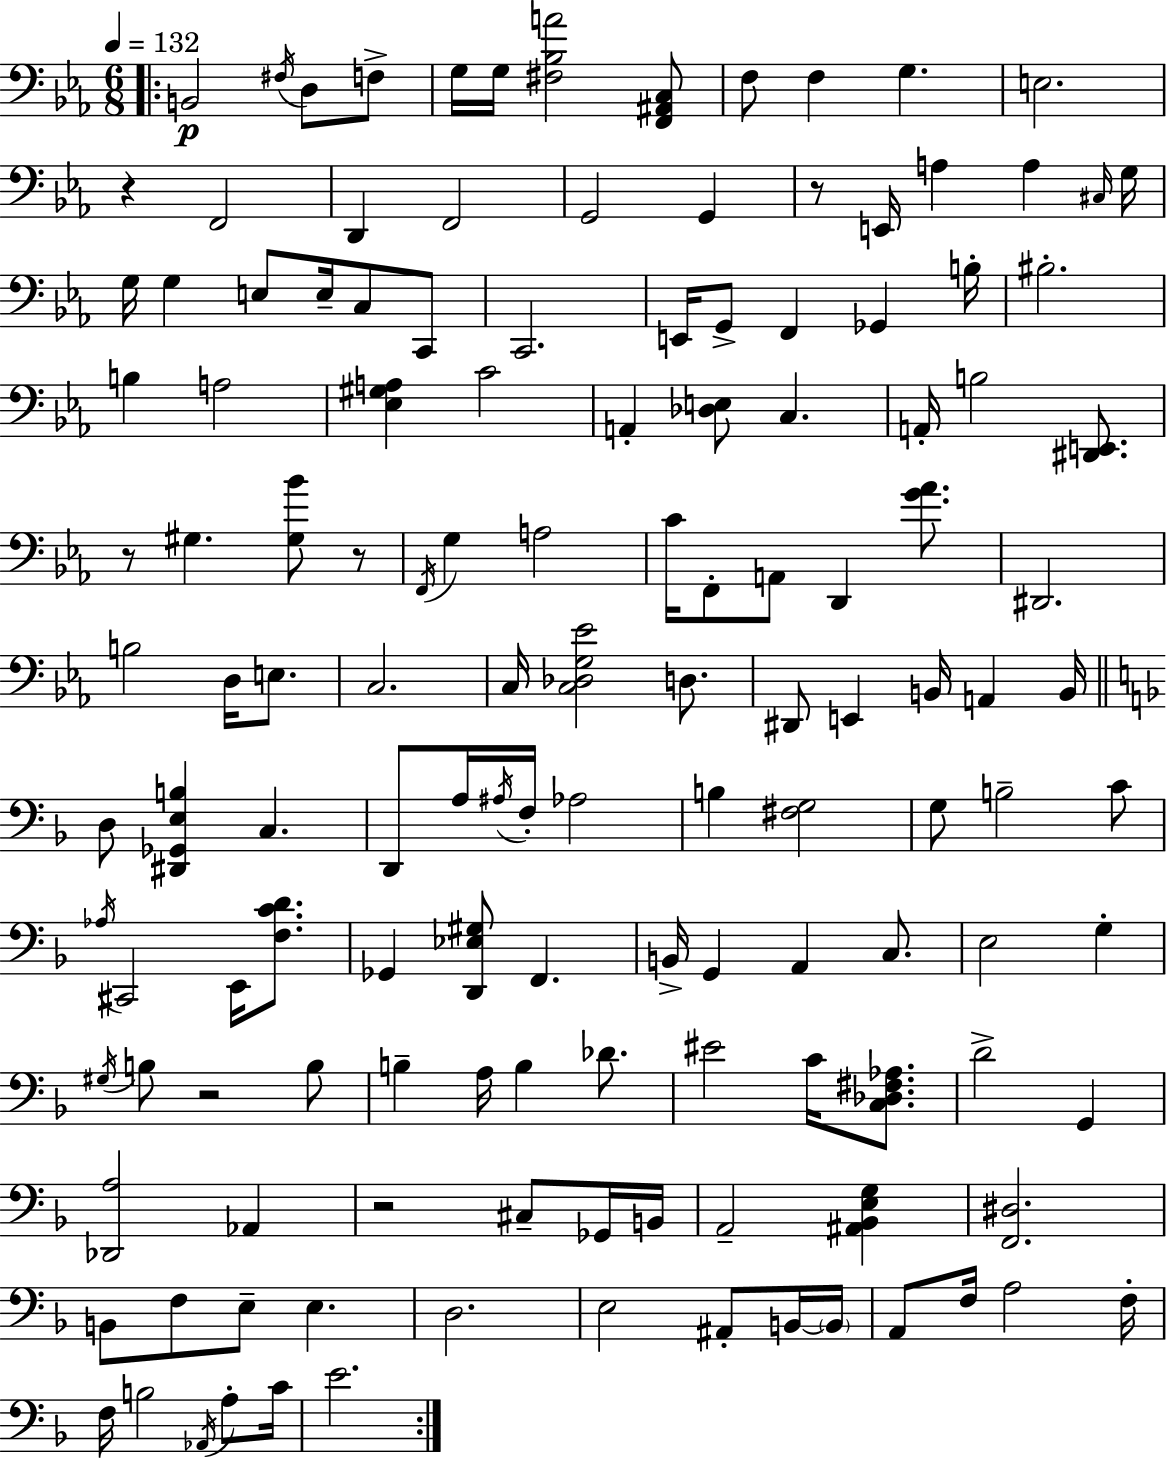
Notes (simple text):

B2/h {F#3/s} D3/e F3/e G3/s G3/s [F#3,Bb3,A4]/h [F2,A#2,C3]/e F3/e F3/q G3/q. E3/h. R/q F2/h D2/q F2/h G2/h G2/q R/e E2/s A3/q A3/q {C#3/s} G3/s G3/s G3/q E3/e E3/s C3/e C2/e C2/h. E2/s G2/e F2/q Gb2/q B3/s B#3/h. B3/q A3/h [Eb3,G#3,A3]/q C4/h A2/q [Db3,E3]/e C3/q. A2/s B3/h [D#2,E2]/e. R/e G#3/q. [G#3,Bb4]/e R/e {F2/s} G3/q A3/h C4/s F2/e A2/e D2/q [G4,Ab4]/e. D#2/h. B3/h D3/s E3/e. C3/h. C3/s [C3,Db3,G3,Eb4]/h D3/e. D#2/e E2/q B2/s A2/q B2/s D3/e [D#2,Gb2,E3,B3]/q C3/q. D2/e A3/s {A#3/s} F3/s Ab3/h B3/q [F#3,G3]/h G3/e B3/h C4/e {Ab3/s} C#2/h E2/s [F3,C4,D4]/e. Gb2/q [D2,Eb3,G#3]/e F2/q. B2/s G2/q A2/q C3/e. E3/h G3/q {G#3/s} B3/e R/h B3/e B3/q A3/s B3/q Db4/e. E#4/h C4/s [C3,Db3,F#3,Ab3]/e. D4/h G2/q [Db2,A3]/h Ab2/q R/h C#3/e Gb2/s B2/s A2/h [A#2,Bb2,E3,G3]/q [F2,D#3]/h. B2/e F3/e E3/e E3/q. D3/h. E3/h A#2/e B2/s B2/s A2/e F3/s A3/h F3/s F3/s B3/h {Ab2/s} A3/e C4/s E4/h.